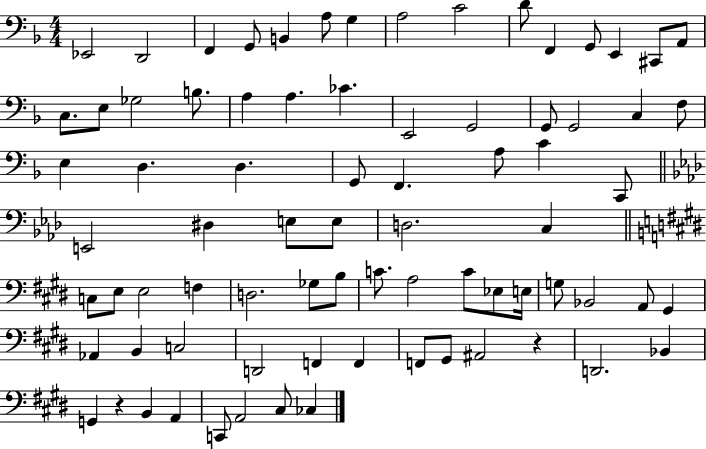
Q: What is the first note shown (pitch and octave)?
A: Eb2